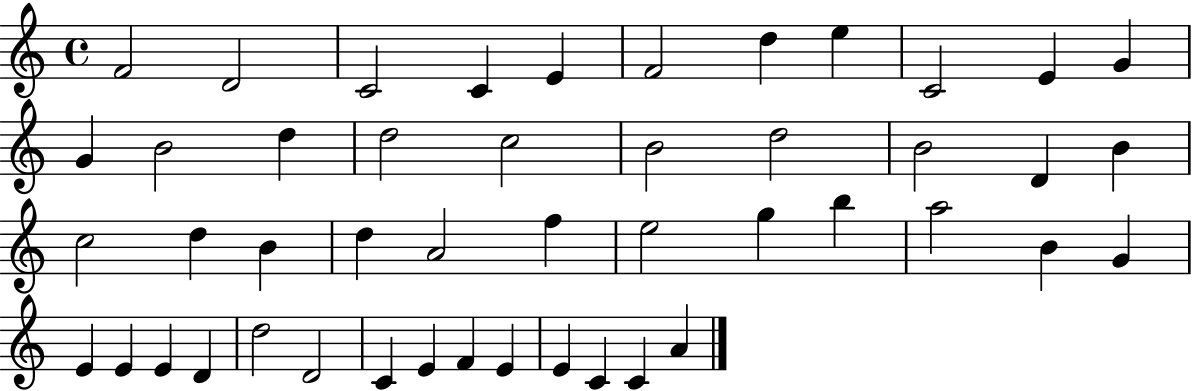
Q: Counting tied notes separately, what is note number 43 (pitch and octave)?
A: E4